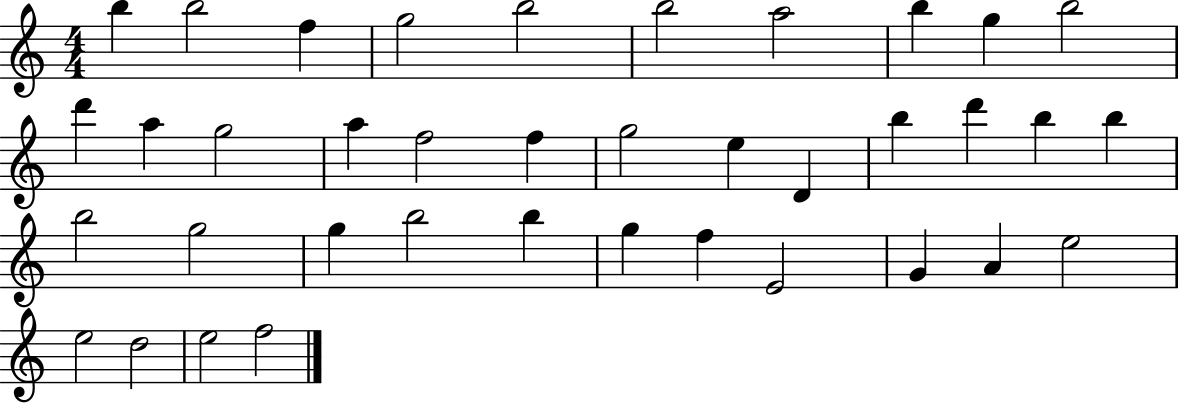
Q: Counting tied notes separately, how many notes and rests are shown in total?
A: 38